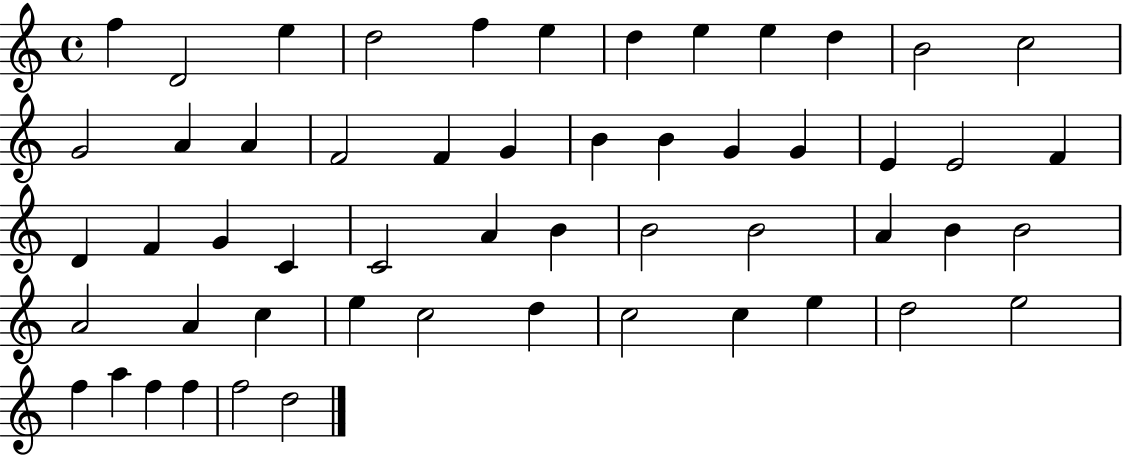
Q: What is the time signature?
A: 4/4